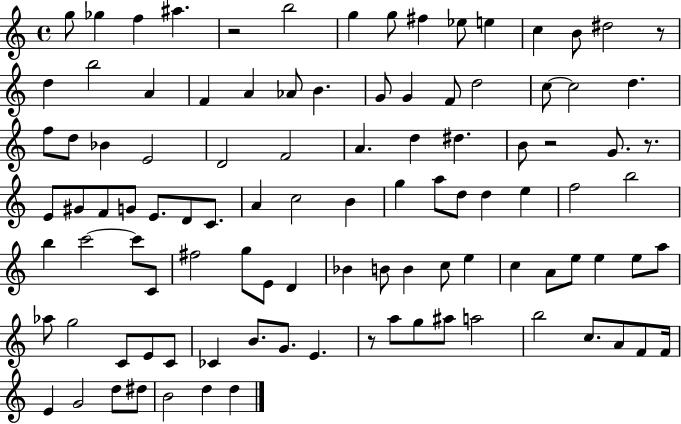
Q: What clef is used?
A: treble